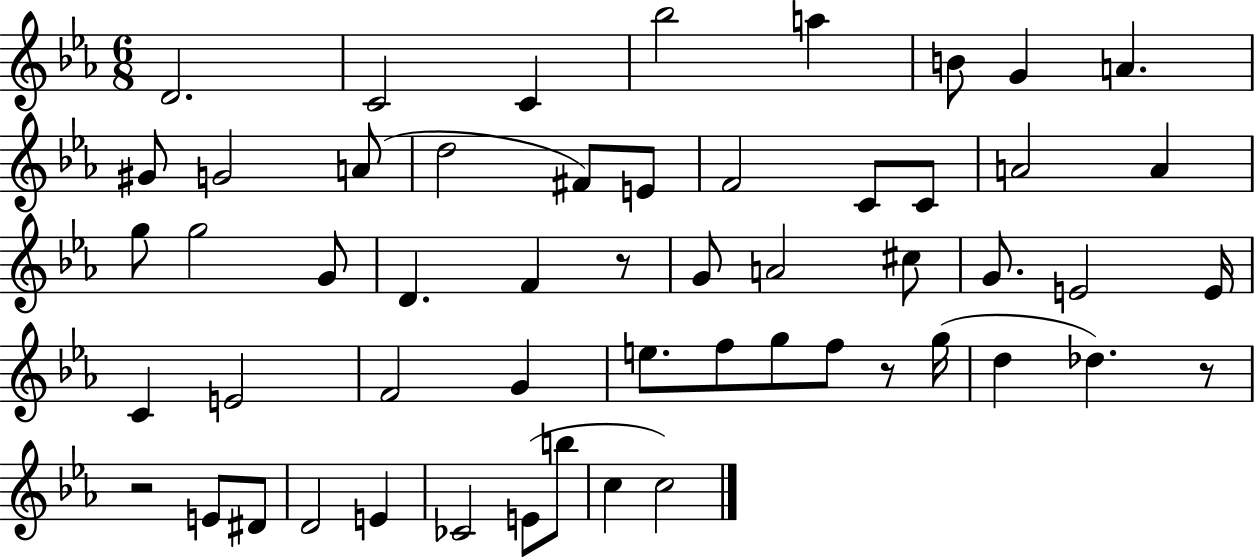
D4/h. C4/h C4/q Bb5/h A5/q B4/e G4/q A4/q. G#4/e G4/h A4/e D5/h F#4/e E4/e F4/h C4/e C4/e A4/h A4/q G5/e G5/h G4/e D4/q. F4/q R/e G4/e A4/h C#5/e G4/e. E4/h E4/s C4/q E4/h F4/h G4/q E5/e. F5/e G5/e F5/e R/e G5/s D5/q Db5/q. R/e R/h E4/e D#4/e D4/h E4/q Cb4/h E4/e B5/e C5/q C5/h